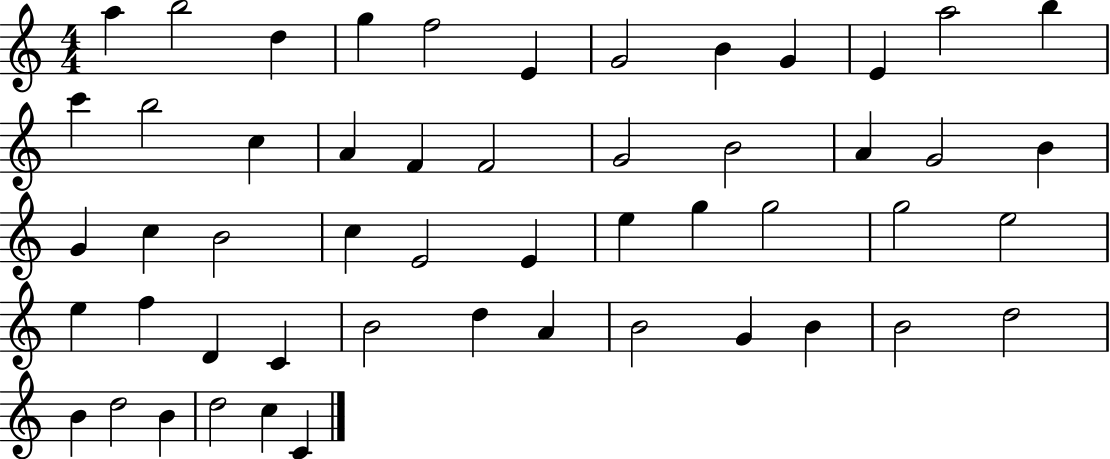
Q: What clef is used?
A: treble